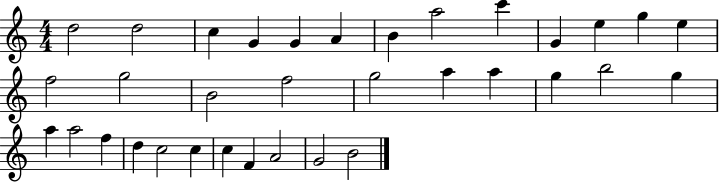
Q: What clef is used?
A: treble